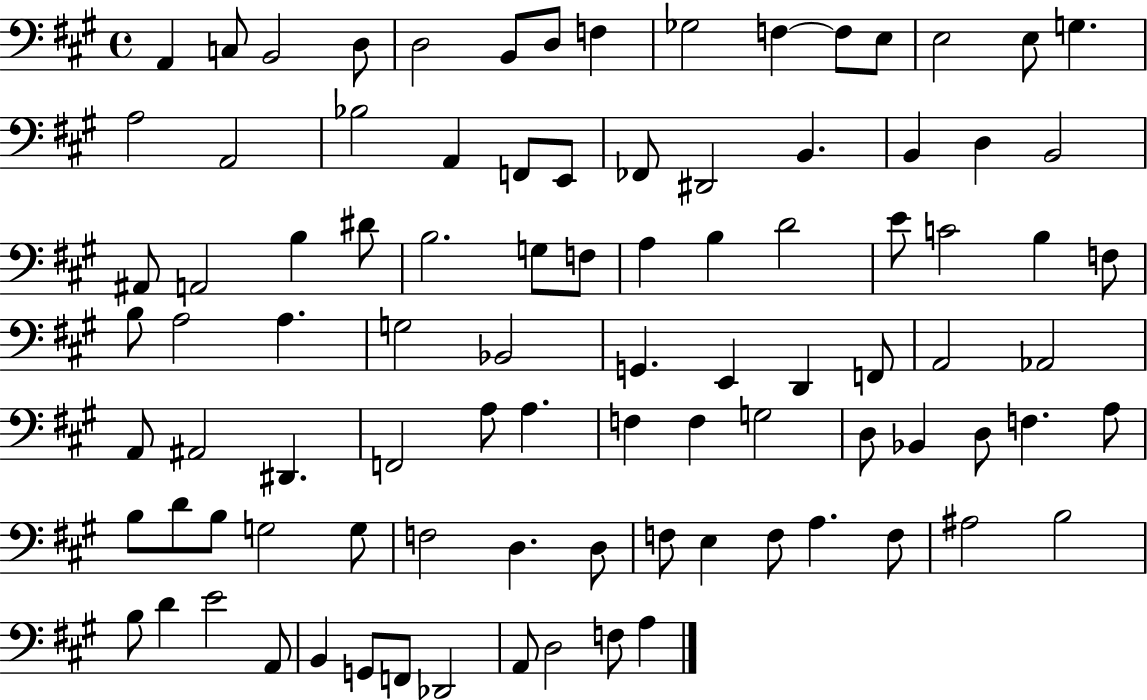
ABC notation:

X:1
T:
M:C
L:1/8
K:A clef=bass
A,,2 =C, B,,4 D, | D,4 B,, D, =F,2 | _G,4 =F,2- =F, E, | E,4 E, =G,3 |
A,4 A,,4 | _B,4 A,,2 =F,, E,, | _F,, ^D,,4 B,,3 | B,,2 D,2 B,,4 |
^A,, =A,,4 B,2 ^D | B,6 =G, =F, | A,2 B,2 D4 | E =C4 B,2 =F, |
B, A,4 A,3 | =G,4 _B,,4 | =G,,3 E,,2 D,,2 =F,, | A,,4 _A,,4 |
A,, ^A,,4 ^D,,3 | =F,,4 A, A,3 | =F,2 =F,2 =G,4 | D, _B,,2 D, =F,3 A, |
B, D B, =G,4 =G, | =F,4 D,3 D, | =F, E,2 =F, A,3 =F, | ^A,4 B,4 |
B, D2 E4 A,, | B,,2 =G,, =F,, _D,,4 | A,, D,4 =F, A,2 |]